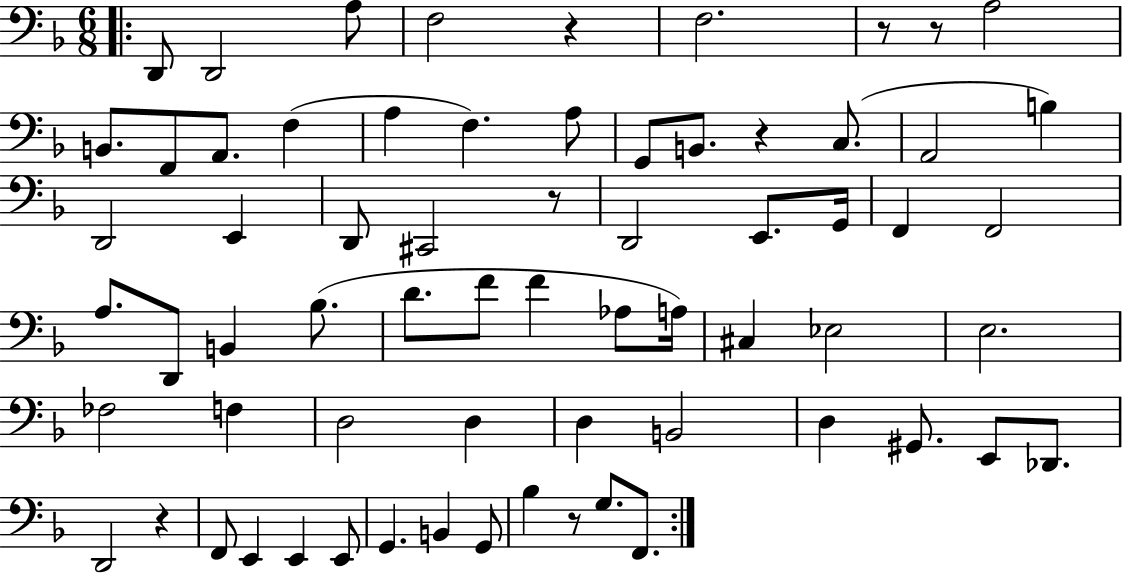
{
  \clef bass
  \numericTimeSignature
  \time 6/8
  \key f \major
  \repeat volta 2 { \bar ".|:" d,8 d,2 a8 | f2 r4 | f2. | r8 r8 a2 | \break b,8. f,8 a,8. f4( | a4 f4.) a8 | g,8 b,8. r4 c8.( | a,2 b4) | \break d,2 e,4 | d,8 cis,2 r8 | d,2 e,8. g,16 | f,4 f,2 | \break a8. d,8 b,4 bes8.( | d'8. f'8 f'4 aes8 a16) | cis4 ees2 | e2. | \break fes2 f4 | d2 d4 | d4 b,2 | d4 gis,8. e,8 des,8. | \break d,2 r4 | f,8 e,4 e,4 e,8 | g,4. b,4 g,8 | bes4 r8 g8. f,8. | \break }
}